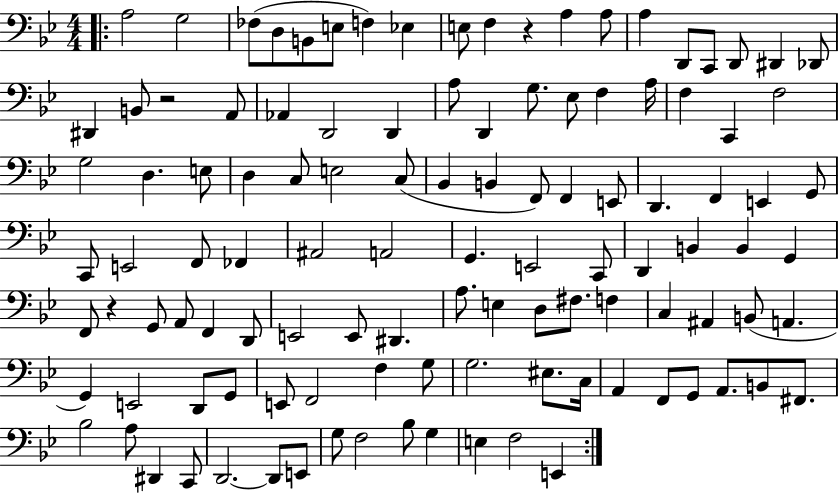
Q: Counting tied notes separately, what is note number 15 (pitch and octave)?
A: C2